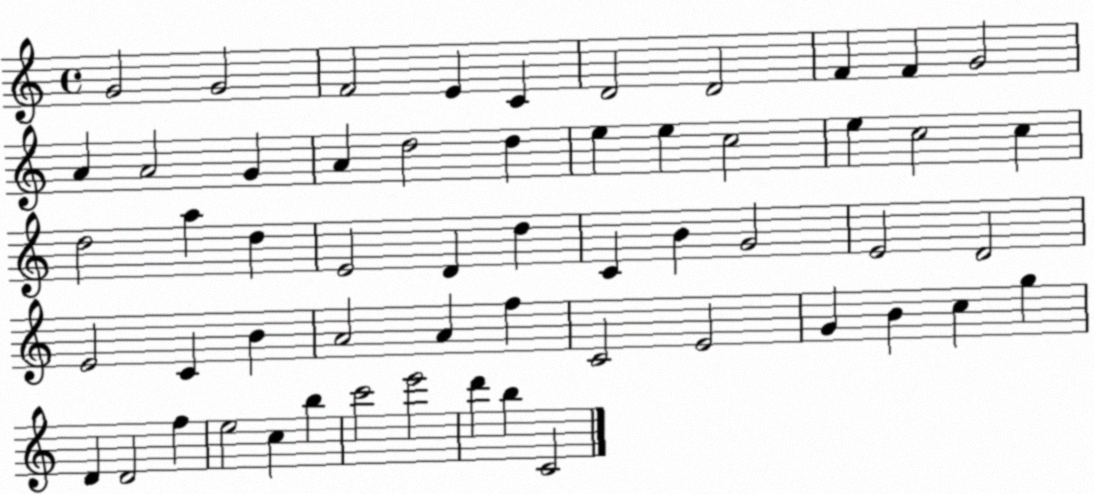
X:1
T:
M:C
L:1/8
K:C
G4 G4 | F4 E2 C2 | D4 D4 | F2 F2 G4 |
A2 A4 G2 | A2 d4 d2 | e2 e2 c4 | e2 c4 c2 |
d4 a2 d2 | E4 D2 d2 | C2 B2 G4 | E4 D4 |
E4 C2 B2 | A4 A2 f2 | C4 E4 | G2 B2 c2 g2 |
D2 D4 f2 | e4 c2 b2 | c'4 e'4 | d'2 b2 C4 |]